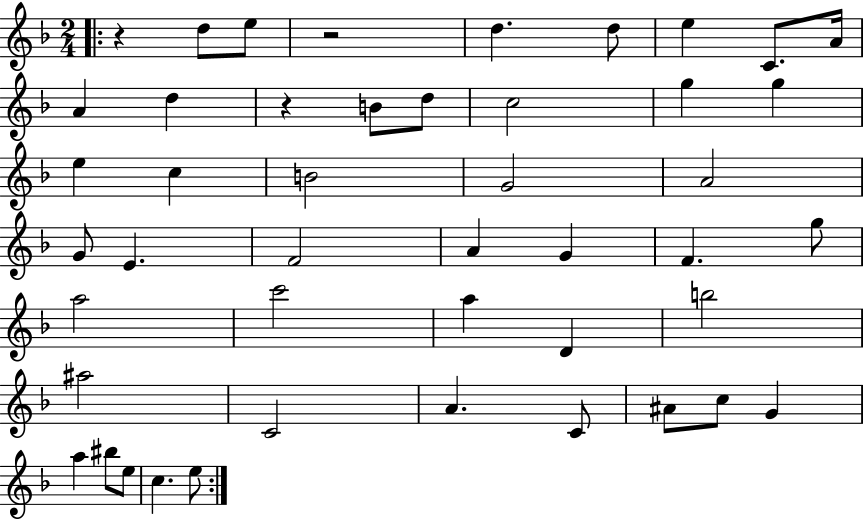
X:1
T:
M:2/4
L:1/8
K:F
|: z2 d e | z4 | d3 d | e2 C3/2 A/2 |
A2 d2 | z2 =B d | c4 | g2 g2 |
e2 c2 | =B4 | G4 | A4 |
G E3 | F4 | A2 G2 | F3 g |
a4 | c'4 | a2 D2 | =b4 |
^a4 | C4 | A3 C | ^A c G2 |
a2 ^b e | c3 e :|